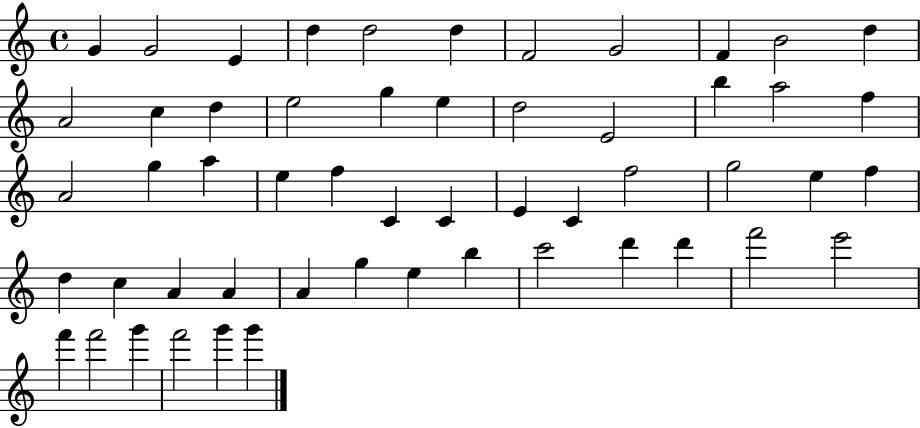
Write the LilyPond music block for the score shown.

{
  \clef treble
  \time 4/4
  \defaultTimeSignature
  \key c \major
  g'4 g'2 e'4 | d''4 d''2 d''4 | f'2 g'2 | f'4 b'2 d''4 | \break a'2 c''4 d''4 | e''2 g''4 e''4 | d''2 e'2 | b''4 a''2 f''4 | \break a'2 g''4 a''4 | e''4 f''4 c'4 c'4 | e'4 c'4 f''2 | g''2 e''4 f''4 | \break d''4 c''4 a'4 a'4 | a'4 g''4 e''4 b''4 | c'''2 d'''4 d'''4 | f'''2 e'''2 | \break f'''4 f'''2 g'''4 | f'''2 g'''4 g'''4 | \bar "|."
}